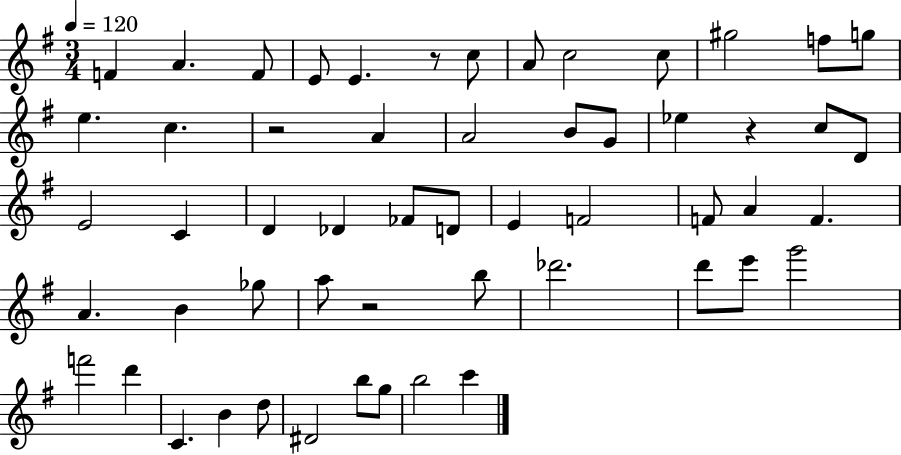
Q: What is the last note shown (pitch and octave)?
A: C6